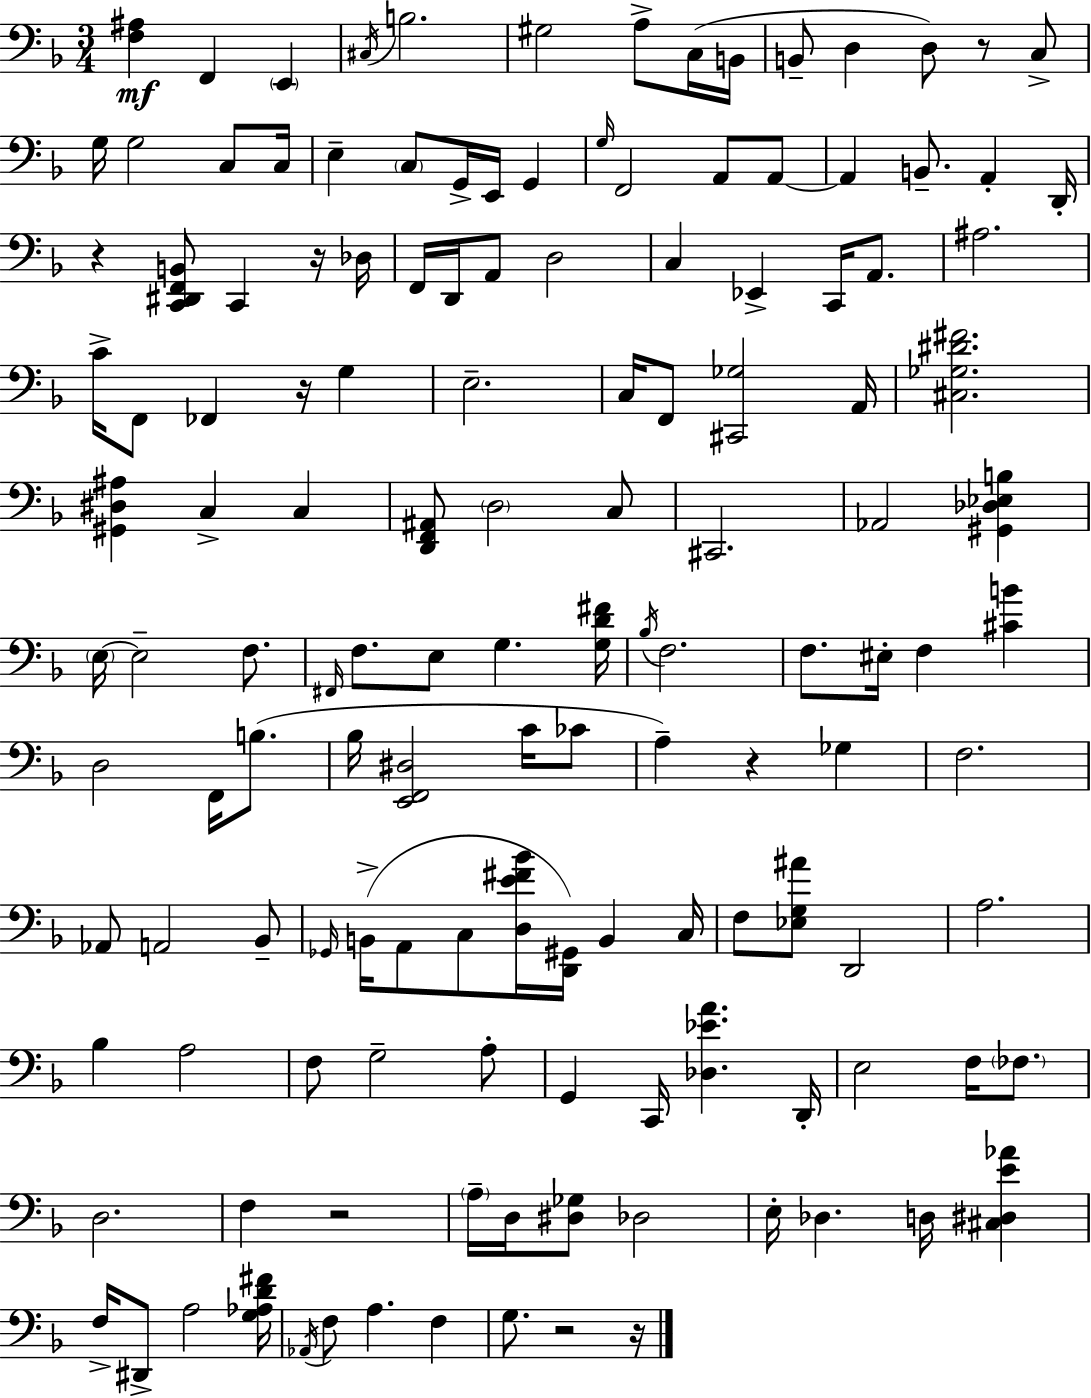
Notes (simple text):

[F3,A#3]/q F2/q E2/q {C#3/s} B3/h. G#3/h A3/e C3/s B2/s B2/e D3/q D3/e R/e C3/e G3/s G3/h C3/e C3/s E3/q C3/e G2/s E2/s G2/q {G3/s} F2/h A2/e A2/e A2/q B2/e. A2/q D2/s R/q [C2,D#2,F2,B2]/e C2/q R/s Db3/s F2/s D2/s A2/e D3/h C3/q Eb2/q C2/s A2/e. A#3/h. C4/s F2/e Fb2/q R/s G3/q E3/h. C3/s F2/e [C#2,Gb3]/h A2/s [C#3,Gb3,D#4,F#4]/h. [G#2,D#3,A#3]/q C3/q C3/q [D2,F2,A#2]/e D3/h C3/e C#2/h. Ab2/h [G#2,Db3,Eb3,B3]/q E3/s E3/h F3/e. {F#2/s} F3/e. E3/e G3/q. [G3,D4,F#4]/s {Bb3/s} F3/h. F3/e. E#3/s F3/q [C#4,B4]/q D3/h F2/s B3/e. Bb3/s [E2,F2,D#3]/h C4/s Cb4/e A3/q R/q Gb3/q F3/h. Ab2/e A2/h Bb2/e {Gb2/s} B2/s A2/e C3/e [D3,E4,F#4,Bb4]/s [D2,G#2]/s B2/q C3/s F3/e [Eb3,G3,A#4]/e D2/h A3/h. Bb3/q A3/h F3/e G3/h A3/e G2/q C2/s [Db3,Eb4,A4]/q. D2/s E3/h F3/s Fb3/e. D3/h. F3/q R/h A3/s D3/s [D#3,Gb3]/e Db3/h E3/s Db3/q. D3/s [C#3,D#3,E4,Ab4]/q F3/s D#2/e A3/h [G3,Ab3,D4,F#4]/s {Ab2/s} F3/e A3/q. F3/q G3/e. R/h R/s